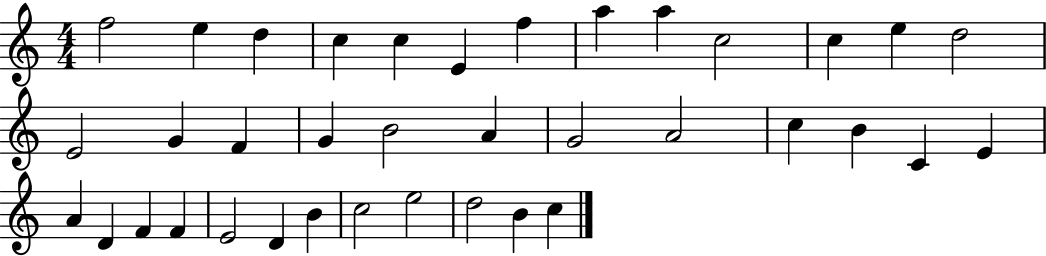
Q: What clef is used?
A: treble